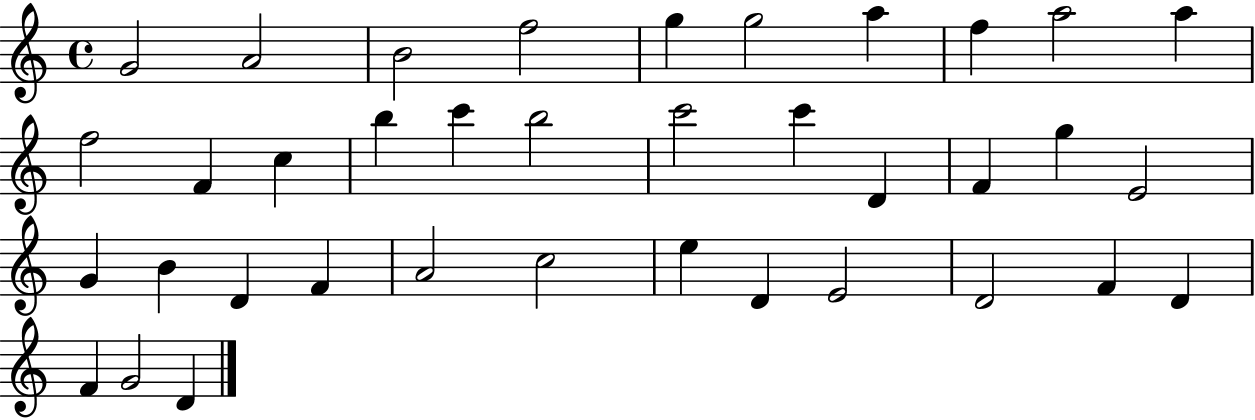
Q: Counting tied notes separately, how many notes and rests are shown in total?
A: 37